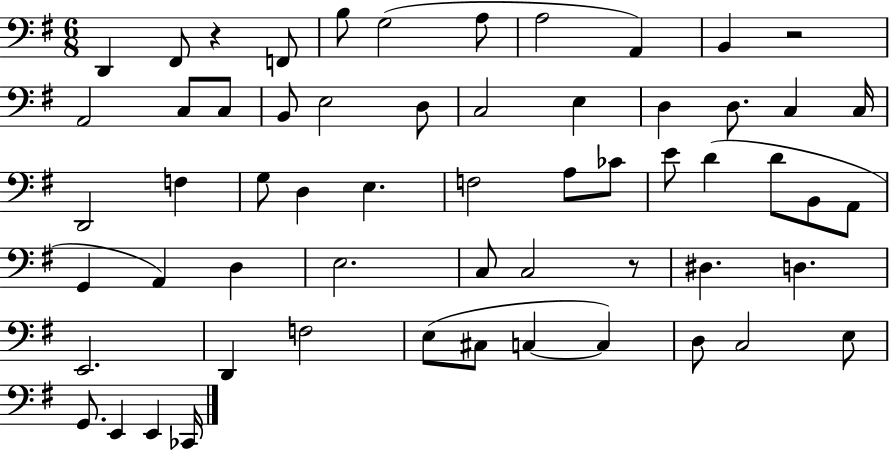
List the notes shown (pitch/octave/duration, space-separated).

D2/q F#2/e R/q F2/e B3/e G3/h A3/e A3/h A2/q B2/q R/h A2/h C3/e C3/e B2/e E3/h D3/e C3/h E3/q D3/q D3/e. C3/q C3/s D2/h F3/q G3/e D3/q E3/q. F3/h A3/e Cb4/e E4/e D4/q D4/e B2/e A2/e G2/q A2/q D3/q E3/h. C3/e C3/h R/e D#3/q. D3/q. E2/h. D2/q F3/h E3/e C#3/e C3/q C3/q D3/e C3/h E3/e G2/e. E2/q E2/q Cb2/s